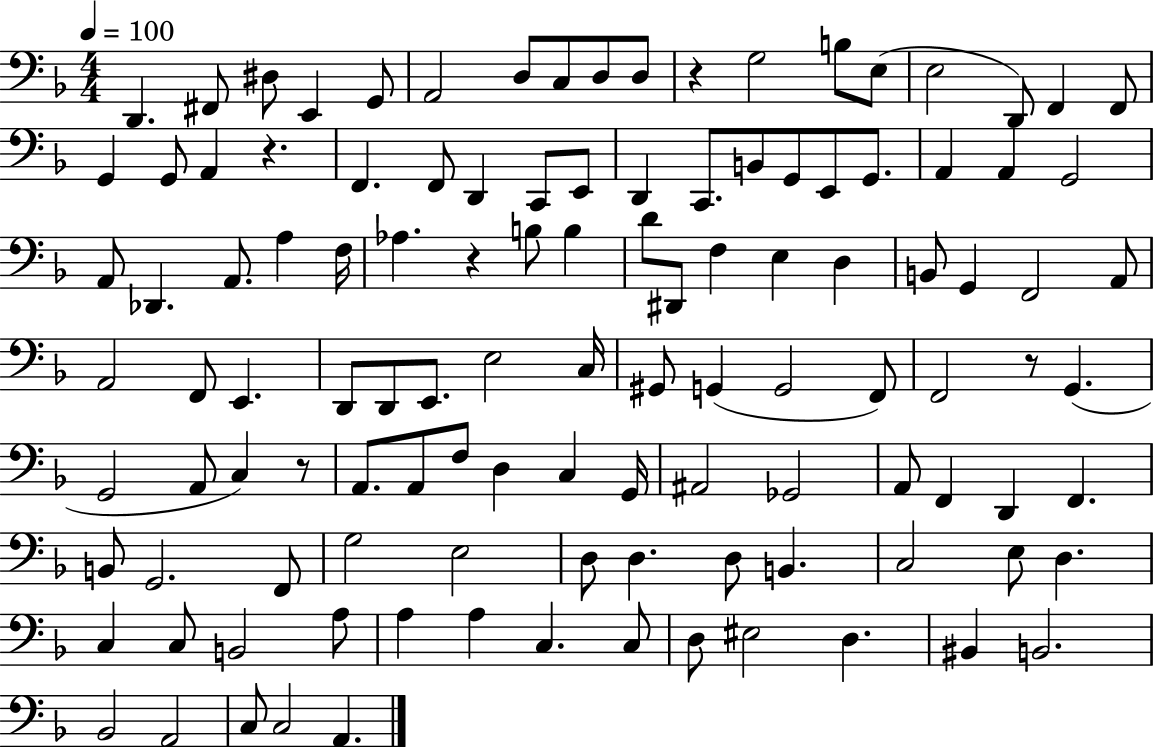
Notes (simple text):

D2/q. F#2/e D#3/e E2/q G2/e A2/h D3/e C3/e D3/e D3/e R/q G3/h B3/e E3/e E3/h D2/e F2/q F2/e G2/q G2/e A2/q R/q. F2/q. F2/e D2/q C2/e E2/e D2/q C2/e. B2/e G2/e E2/e G2/e. A2/q A2/q G2/h A2/e Db2/q. A2/e. A3/q F3/s Ab3/q. R/q B3/e B3/q D4/e D#2/e F3/q E3/q D3/q B2/e G2/q F2/h A2/e A2/h F2/e E2/q. D2/e D2/e E2/e. E3/h C3/s G#2/e G2/q G2/h F2/e F2/h R/e G2/q. G2/h A2/e C3/q R/e A2/e. A2/e F3/e D3/q C3/q G2/s A#2/h Gb2/h A2/e F2/q D2/q F2/q. B2/e G2/h. F2/e G3/h E3/h D3/e D3/q. D3/e B2/q. C3/h E3/e D3/q. C3/q C3/e B2/h A3/e A3/q A3/q C3/q. C3/e D3/e E#3/h D3/q. B#2/q B2/h. Bb2/h A2/h C3/e C3/h A2/q.